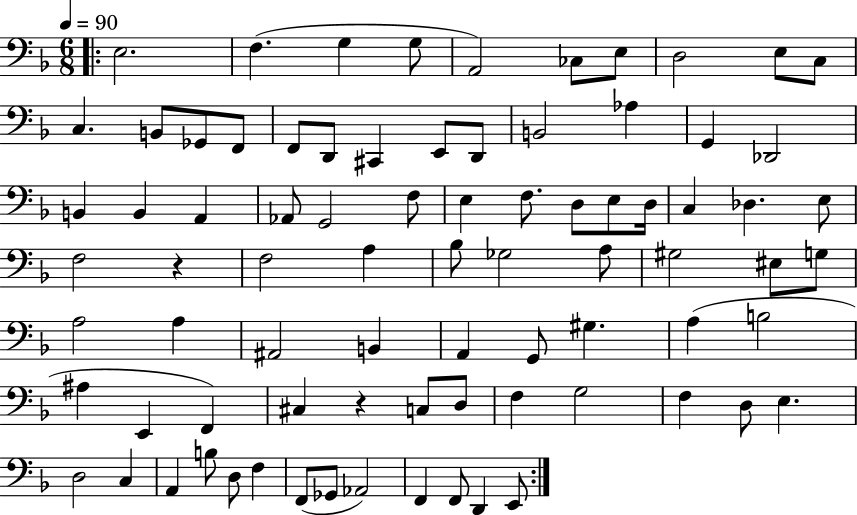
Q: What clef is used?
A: bass